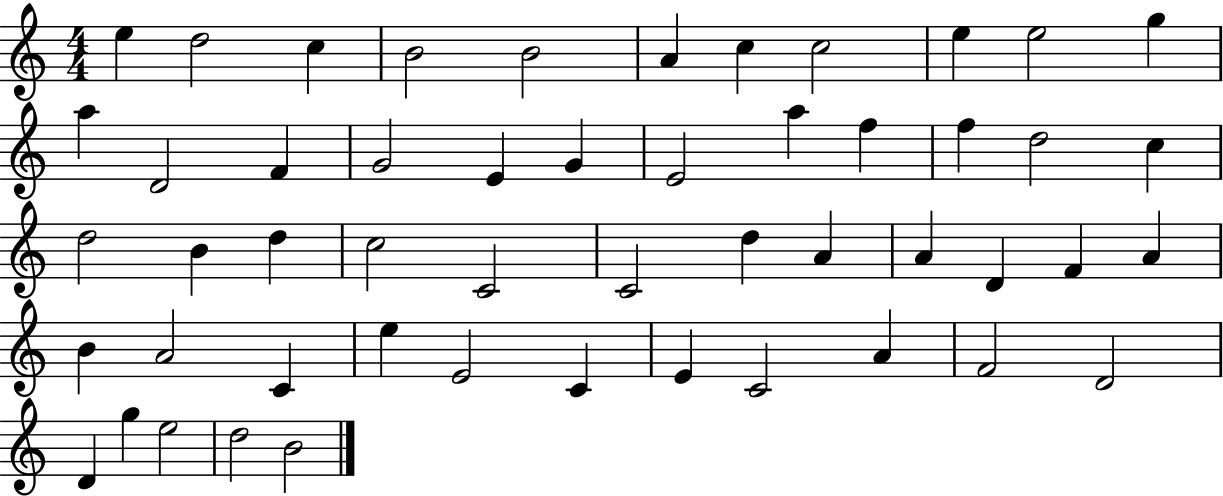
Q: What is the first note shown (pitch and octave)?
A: E5